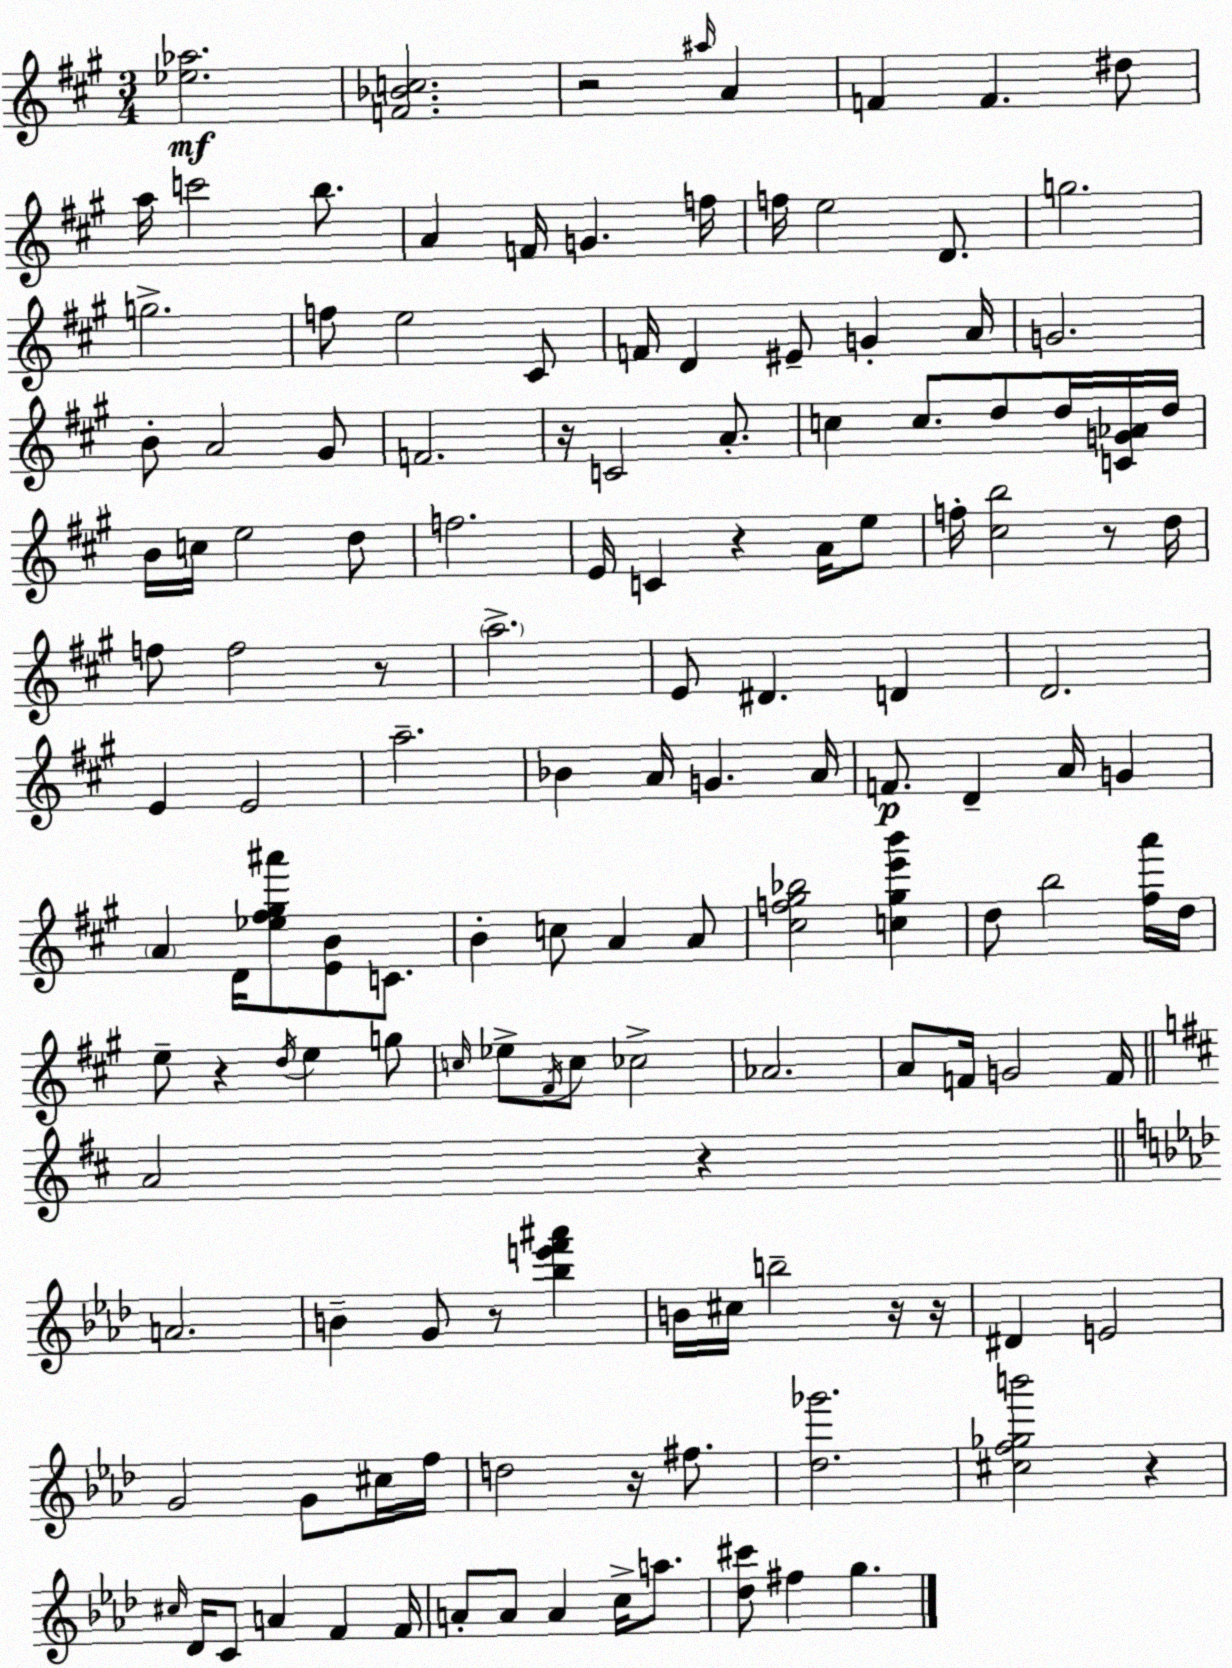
X:1
T:
M:3/4
L:1/8
K:A
!mf![_e_a]6 | [=F_B=c]6 | z4 {^a/2} =A2 | =F2 =F3 ^d |
a/2 =c'4 b3/2 | A2 =F/2 =G3 =f/2 | =f/2 e4 D3/2 | =g6 |
!accent!=g6 | =f e4 C | =F/2 D2 !tenuto!^E .=G2 A/2 | =G6 |
.B A4 G | =F6 | z/2 =C4 .A3/2 | =c2 =c3/2 d d/2 [=C=G_A]/2 d/2 |
B/2 =c/2 e4 d | =f6 | E/2 =C2 z2 A/2 e | .=f/2 [cb]4 z d/2 |
=f =f4 z | !accent!a6 | E ^D3 =D2 | D6 |
E2 E4 | !tenuto!a6 | _B2 A/2 =G3 A/2 | !p!=F3/2 !tenuto!D2 A/2 =G2 |
A2 D/2 [_efg^a'] [=EB] =C3/2 | .B2 =c A2 A | [c=fg_b]4 [=cge'=b']2 | d b4 [fa']/2 d/2 |
!tenuto!e z2 {/d/2} e2 =g | {=c/2} !accent!_e {/F/2} =c !accent!_c4 | _A6 | A =F/2 =G4 =F/2 ||
K:D
A4 z2 ||
K:Fm
=A6 | !tenuto!=B2 G z [_b=e'f'^a']2 | =B/2 ^c/2 !tenuto!=b4 z/2 z/2 | ^D2 =E4 |
G4 G ^c/2 f/2 | =d4 z/2 ^f3/2 | [d_g']6 | [^cf_g=b']4 z2 |
{^c/2} D/2 =C =A2 F2 F/2 | .=A =A =A2 !accent!c/2 =a3/2 | [d^c'] ^f2 g3 |]